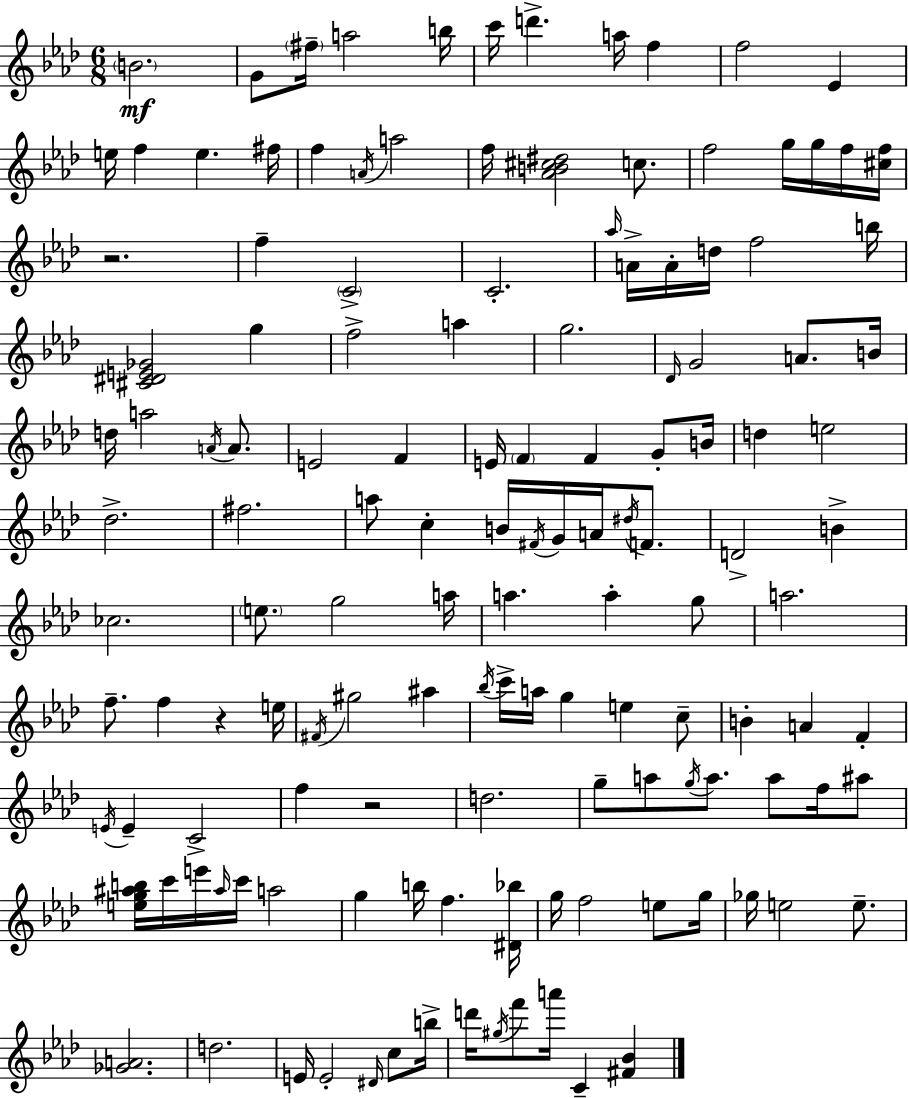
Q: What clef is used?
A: treble